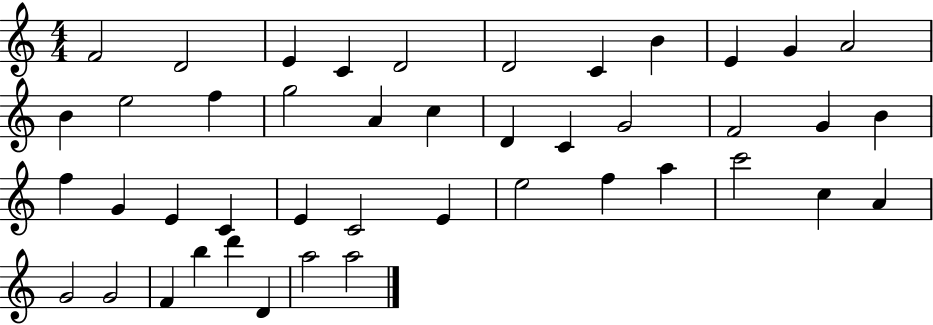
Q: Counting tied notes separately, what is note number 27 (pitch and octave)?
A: C4